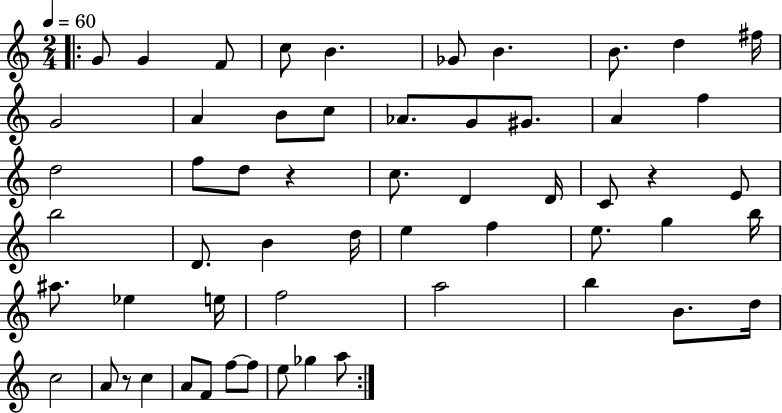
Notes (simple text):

G4/e G4/q F4/e C5/e B4/q. Gb4/e B4/q. B4/e. D5/q F#5/s G4/h A4/q B4/e C5/e Ab4/e. G4/e G#4/e. A4/q F5/q D5/h F5/e D5/e R/q C5/e. D4/q D4/s C4/e R/q E4/e B5/h D4/e. B4/q D5/s E5/q F5/q E5/e. G5/q B5/s A#5/e. Eb5/q E5/s F5/h A5/h B5/q B4/e. D5/s C5/h A4/e R/e C5/q A4/e F4/e F5/e F5/e E5/e Gb5/q A5/e